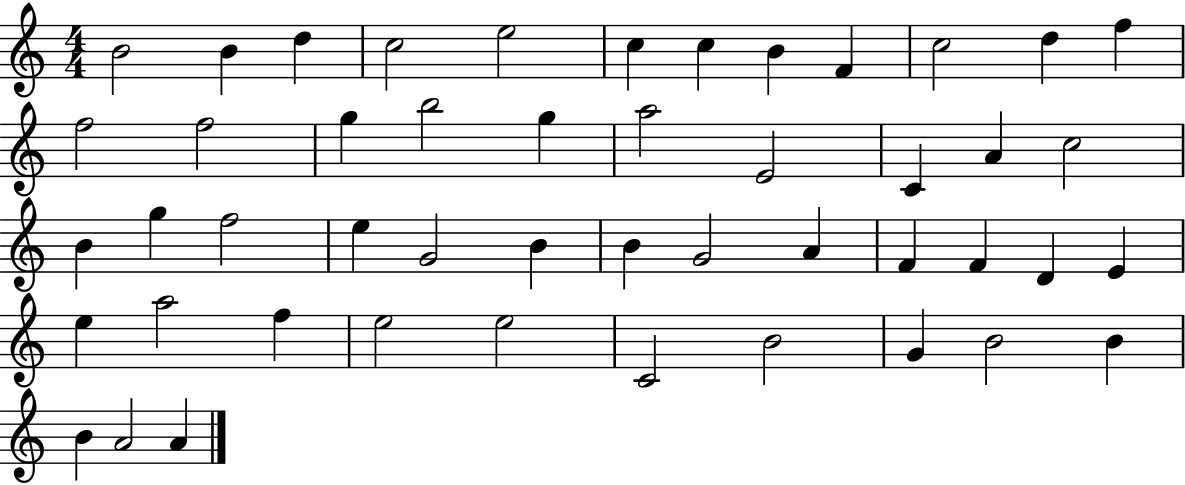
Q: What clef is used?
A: treble